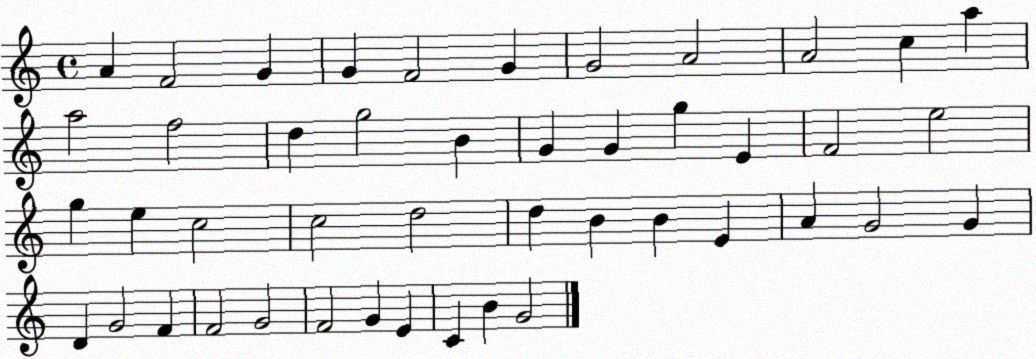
X:1
T:
M:C
L:1/8
K:C
A2 F4 G2 | G2 F4 G2 | G4 A4 | A4 c2 a2 |
a4 f4 | d2 g4 B2 | G2 G2 g2 E2 | F4 e4 |
g2 e2 c4 | c4 d4 | d2 B2 B2 E2 | A2 G4 G2 |
D2 G4 F2 | F4 G4 | F4 G2 E2 | C2 B2 G4 |]